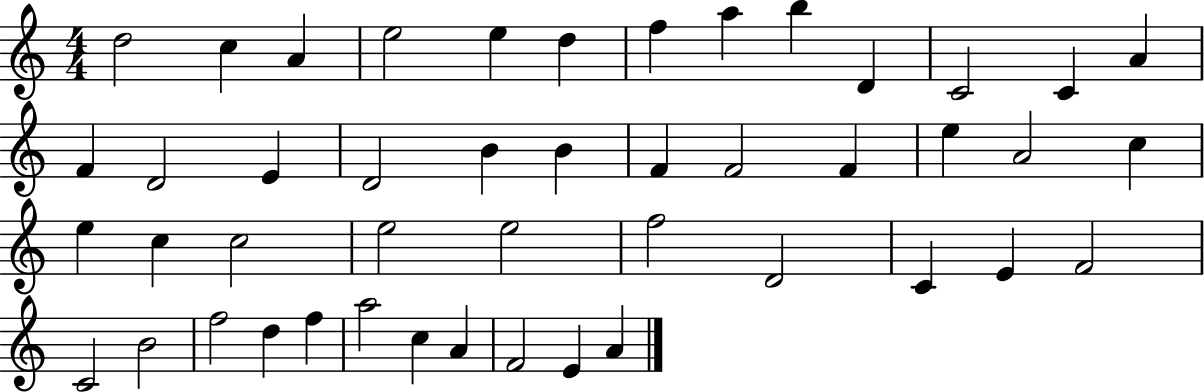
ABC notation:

X:1
T:
M:4/4
L:1/8
K:C
d4 c2 A2 | e4 e2 d2 | f2 a2 b2 D2 | C4 C2 A2 |
F2 D4 E2 | D4 B2 B2 | F2 F4 F2 | e2 A4 c2 |
e2 c2 c4 | e4 e4 | f4 D4 | C2 E2 F4 |
C4 B4 | f4 d2 f2 | a4 c2 A2 | F4 E2 A2 |]